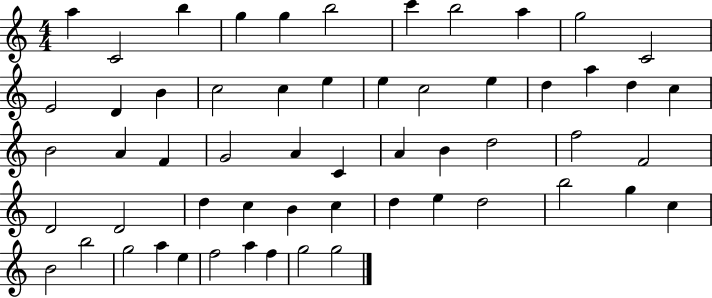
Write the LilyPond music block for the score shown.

{
  \clef treble
  \numericTimeSignature
  \time 4/4
  \key c \major
  a''4 c'2 b''4 | g''4 g''4 b''2 | c'''4 b''2 a''4 | g''2 c'2 | \break e'2 d'4 b'4 | c''2 c''4 e''4 | e''4 c''2 e''4 | d''4 a''4 d''4 c''4 | \break b'2 a'4 f'4 | g'2 a'4 c'4 | a'4 b'4 d''2 | f''2 f'2 | \break d'2 d'2 | d''4 c''4 b'4 c''4 | d''4 e''4 d''2 | b''2 g''4 c''4 | \break b'2 b''2 | g''2 a''4 e''4 | f''2 a''4 f''4 | g''2 g''2 | \break \bar "|."
}